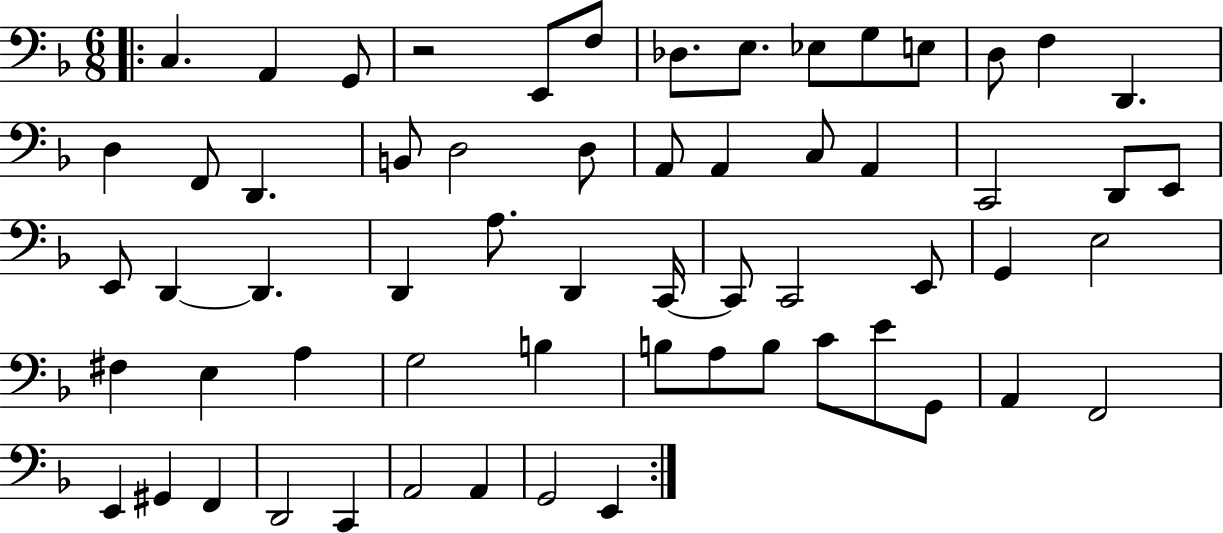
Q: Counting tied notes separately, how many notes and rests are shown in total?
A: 61